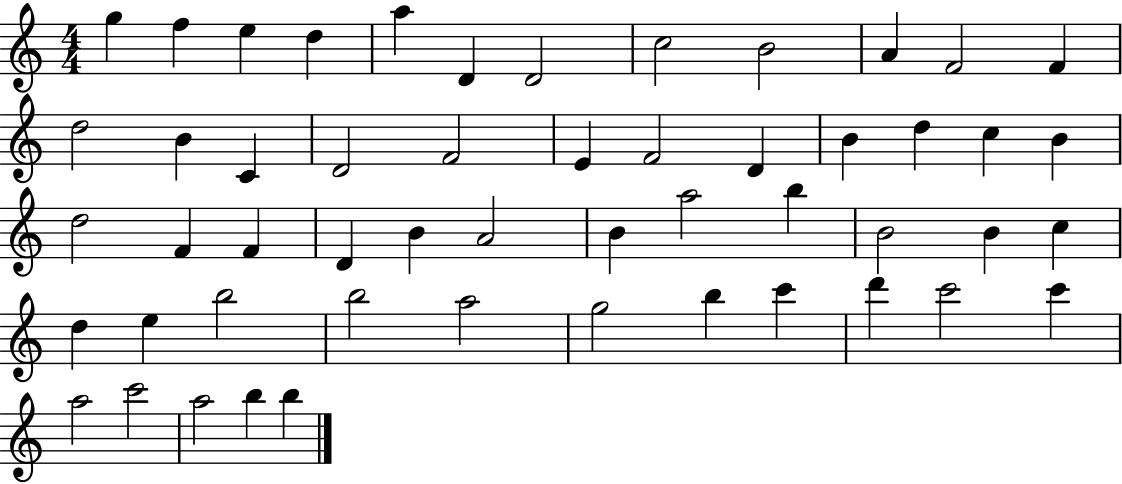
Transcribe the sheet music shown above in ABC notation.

X:1
T:
M:4/4
L:1/8
K:C
g2 f2 e2 d2 | a2 D2 D4 | c4 B4 | A2 F4 F2 |
d4 B2 C2 | D4 F4 | E2 F4 D2 | B2 d2 c2 B2 |
d4 F2 F2 | D2 B2 A4 | B2 a4 b2 | B4 B2 c2 |
d2 e2 b4 | b4 a4 | g4 b2 c'2 | d'2 c'4 c'2 |
a4 c'4 | a4 b2 b2 |]